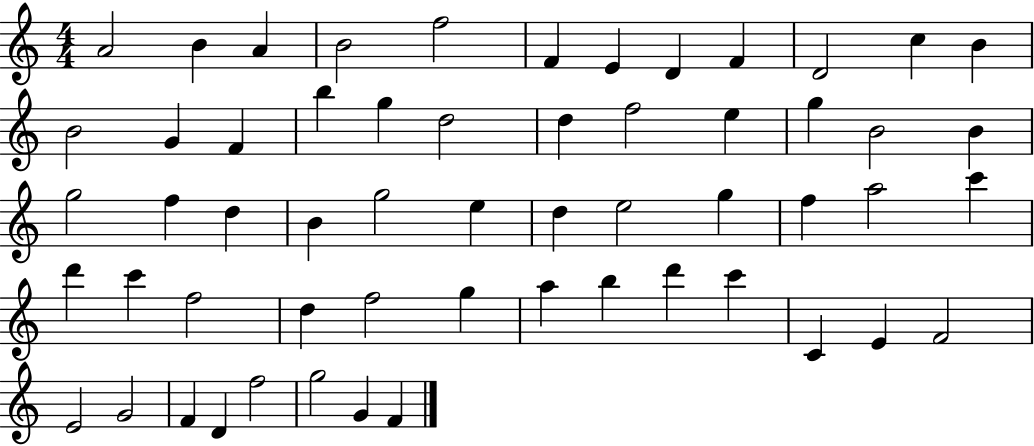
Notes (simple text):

A4/h B4/q A4/q B4/h F5/h F4/q E4/q D4/q F4/q D4/h C5/q B4/q B4/h G4/q F4/q B5/q G5/q D5/h D5/q F5/h E5/q G5/q B4/h B4/q G5/h F5/q D5/q B4/q G5/h E5/q D5/q E5/h G5/q F5/q A5/h C6/q D6/q C6/q F5/h D5/q F5/h G5/q A5/q B5/q D6/q C6/q C4/q E4/q F4/h E4/h G4/h F4/q D4/q F5/h G5/h G4/q F4/q